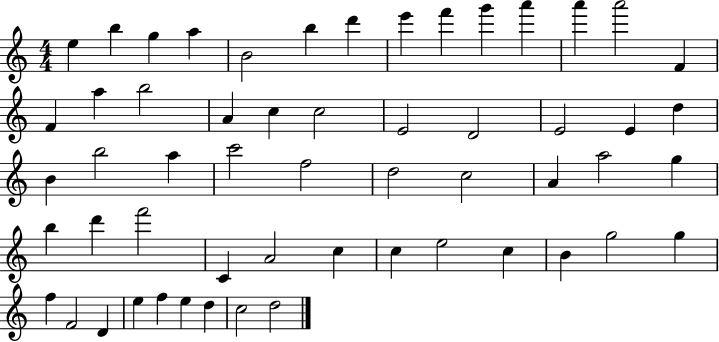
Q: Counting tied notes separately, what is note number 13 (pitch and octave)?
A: A6